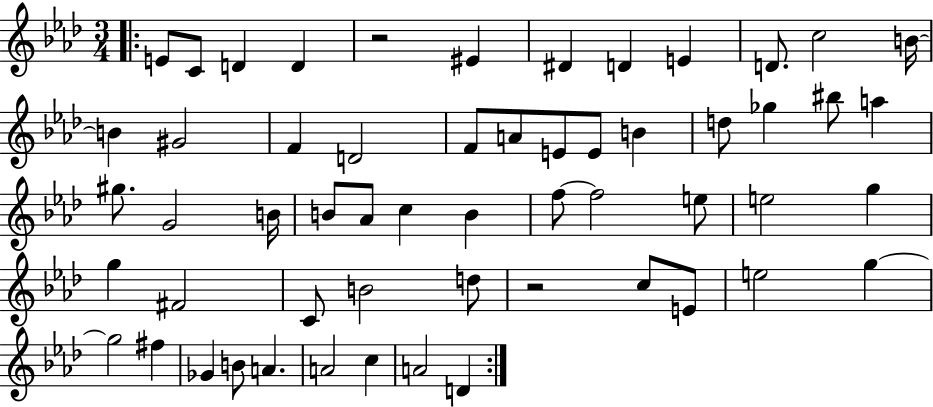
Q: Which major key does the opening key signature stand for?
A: Ab major